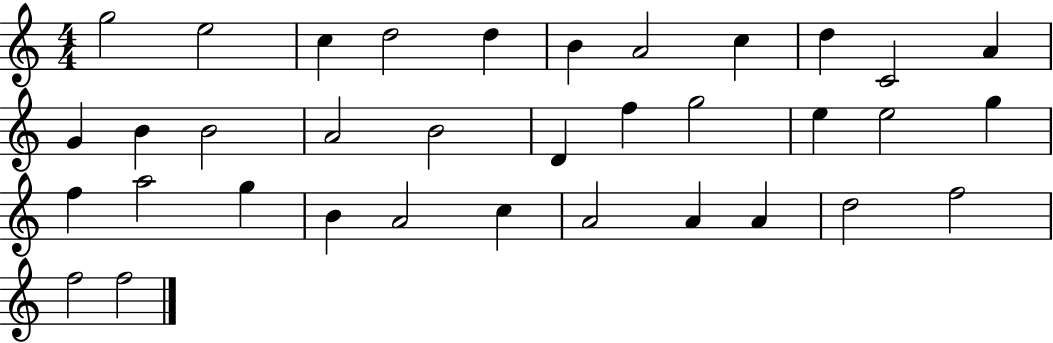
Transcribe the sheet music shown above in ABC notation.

X:1
T:
M:4/4
L:1/8
K:C
g4 e4 | c2 d4 d2 | B2 A4 c2 | d2 C4 A2 |
G2 B2 B4 | A4 B4 | D2 f2 g4 | e2 e4 g2 |
f2 a4 g2 | B2 A4 c2 | A4 A2 A2 | d4 f4 |
f4 f4 |]